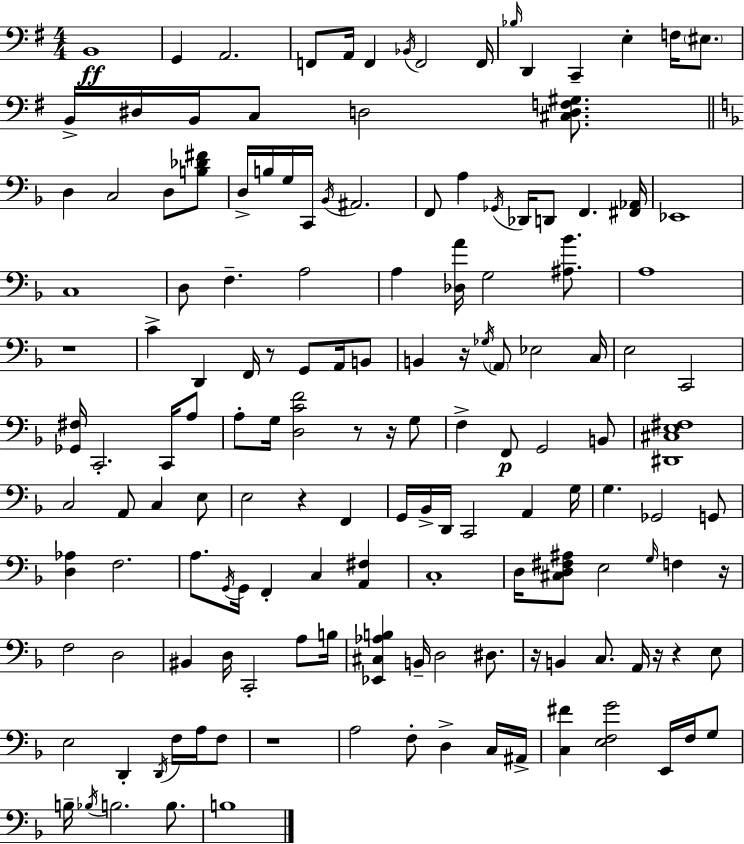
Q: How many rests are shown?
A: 11